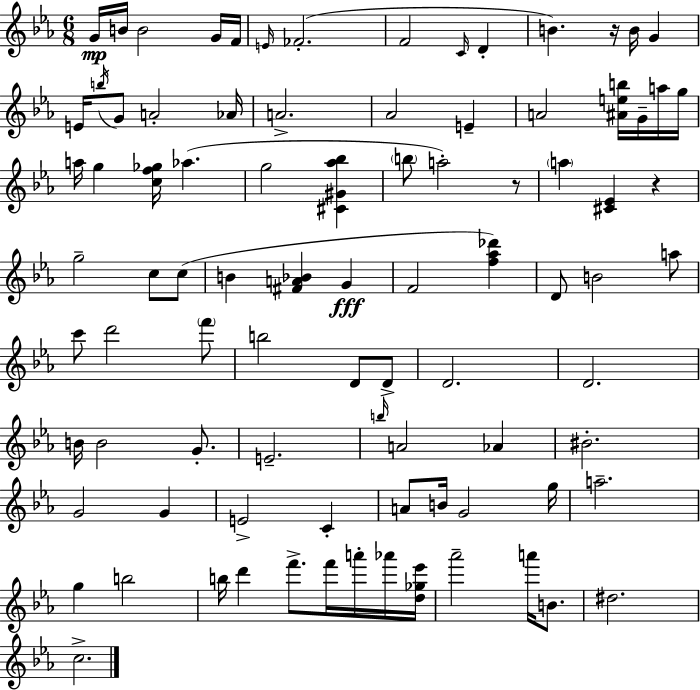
G4/s B4/s B4/h G4/s F4/s {E4/s} Fb4/h. F4/h {C4/s} D4/q B4/q. R/s B4/s G4/q E4/s {B5/s} G4/e A4/h Ab4/s A4/h. Ab4/h E4/q A4/h [A#4,E5,B5]/s G4/s A5/s G5/s A5/s G5/q [C5,F5,Gb5]/s Ab5/q. G5/h [C#4,G#4,Ab5,Bb5]/q B5/e A5/h R/e A5/q [C#4,Eb4]/q R/q G5/h C5/e C5/e B4/q [F#4,A4,Bb4]/q G4/q F4/h [F5,Ab5,Db6]/q D4/e B4/h A5/e C6/e D6/h F6/e B5/h D4/e D4/e D4/h. D4/h. B4/s B4/h G4/e. E4/h. {B5/s} A4/h Ab4/q B#4/h. G4/h G4/q E4/h C4/q A4/e B4/s G4/h G5/s A5/h. G5/q B5/h B5/s D6/q F6/e. F6/s A6/s Ab6/s [D5,Gb5,Eb6]/s Ab6/h A6/s B4/e. D#5/h. C5/h.